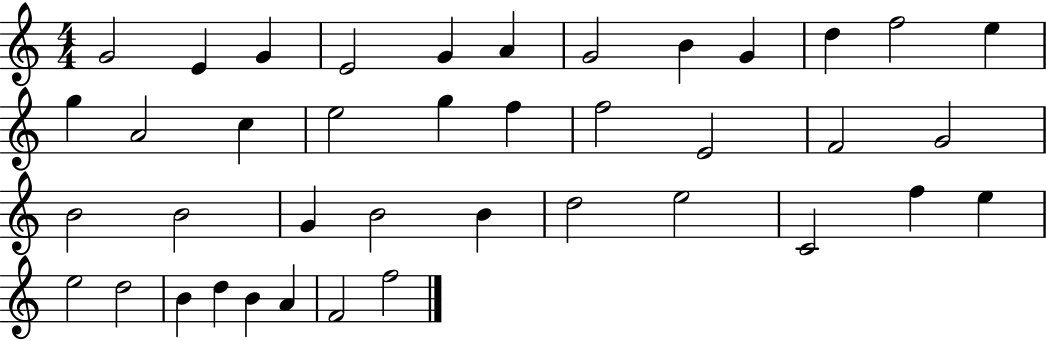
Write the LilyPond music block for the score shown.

{
  \clef treble
  \numericTimeSignature
  \time 4/4
  \key c \major
  g'2 e'4 g'4 | e'2 g'4 a'4 | g'2 b'4 g'4 | d''4 f''2 e''4 | \break g''4 a'2 c''4 | e''2 g''4 f''4 | f''2 e'2 | f'2 g'2 | \break b'2 b'2 | g'4 b'2 b'4 | d''2 e''2 | c'2 f''4 e''4 | \break e''2 d''2 | b'4 d''4 b'4 a'4 | f'2 f''2 | \bar "|."
}